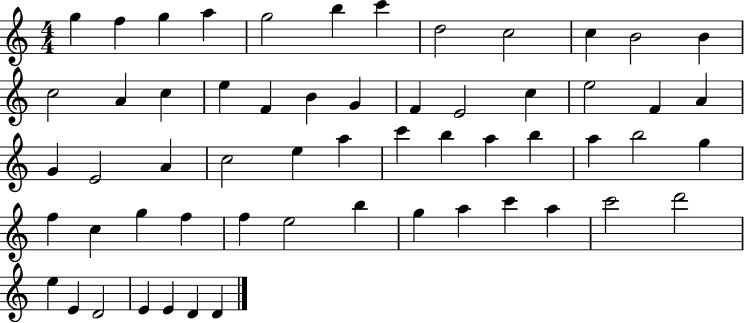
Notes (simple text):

G5/q F5/q G5/q A5/q G5/h B5/q C6/q D5/h C5/h C5/q B4/h B4/q C5/h A4/q C5/q E5/q F4/q B4/q G4/q F4/q E4/h C5/q E5/h F4/q A4/q G4/q E4/h A4/q C5/h E5/q A5/q C6/q B5/q A5/q B5/q A5/q B5/h G5/q F5/q C5/q G5/q F5/q F5/q E5/h B5/q G5/q A5/q C6/q A5/q C6/h D6/h E5/q E4/q D4/h E4/q E4/q D4/q D4/q